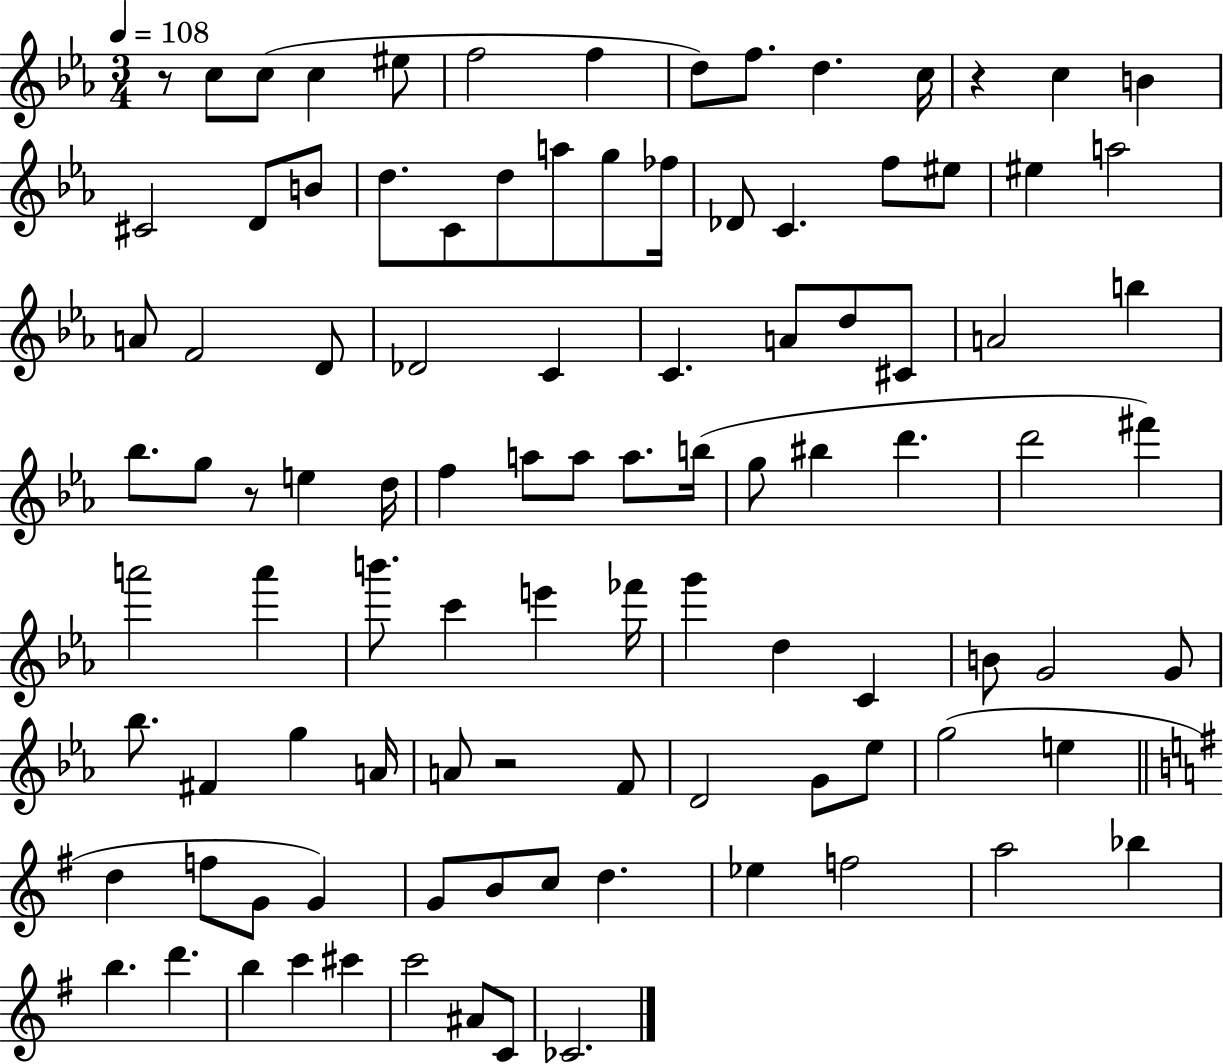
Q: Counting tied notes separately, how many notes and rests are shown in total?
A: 100